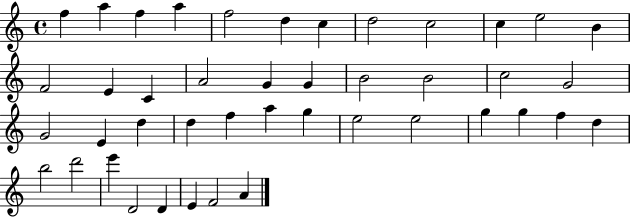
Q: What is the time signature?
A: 4/4